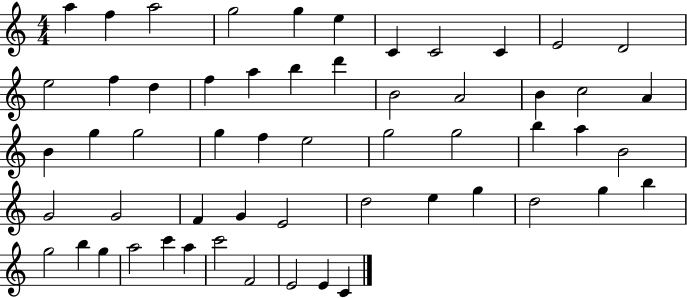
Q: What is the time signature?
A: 4/4